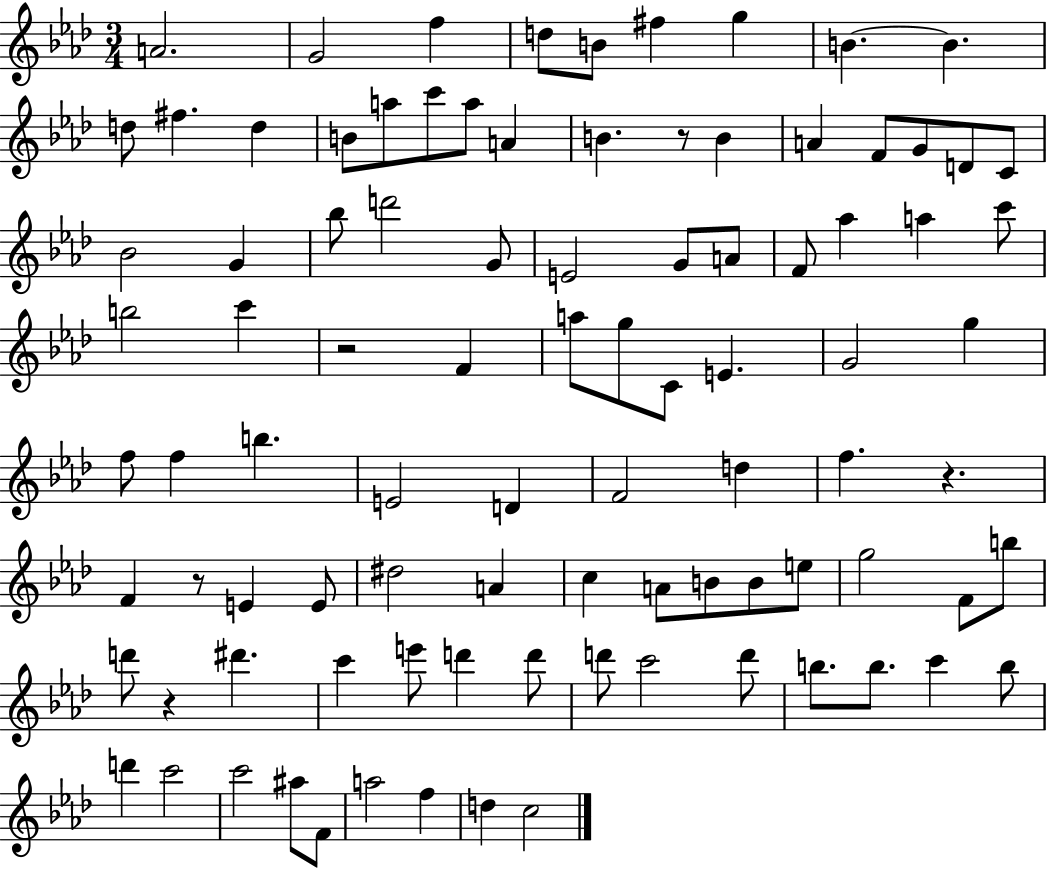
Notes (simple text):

A4/h. G4/h F5/q D5/e B4/e F#5/q G5/q B4/q. B4/q. D5/e F#5/q. D5/q B4/e A5/e C6/e A5/e A4/q B4/q. R/e B4/q A4/q F4/e G4/e D4/e C4/e Bb4/h G4/q Bb5/e D6/h G4/e E4/h G4/e A4/e F4/e Ab5/q A5/q C6/e B5/h C6/q R/h F4/q A5/e G5/e C4/e E4/q. G4/h G5/q F5/e F5/q B5/q. E4/h D4/q F4/h D5/q F5/q. R/q. F4/q R/e E4/q E4/e D#5/h A4/q C5/q A4/e B4/e B4/e E5/e G5/h F4/e B5/e D6/e R/q D#6/q. C6/q E6/e D6/q D6/e D6/e C6/h D6/e B5/e. B5/e. C6/q B5/e D6/q C6/h C6/h A#5/e F4/e A5/h F5/q D5/q C5/h